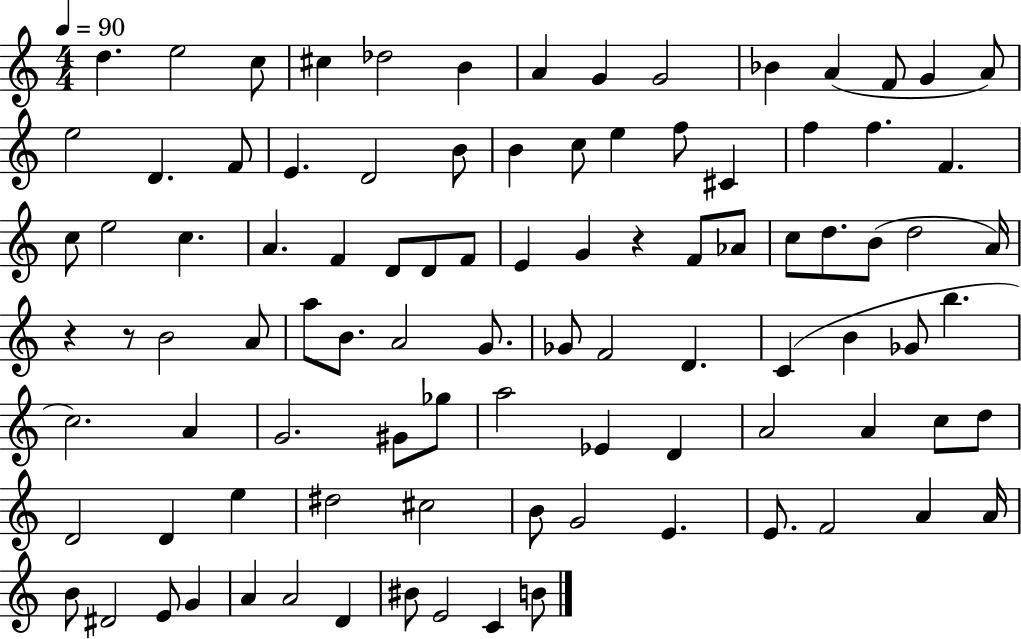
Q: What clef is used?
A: treble